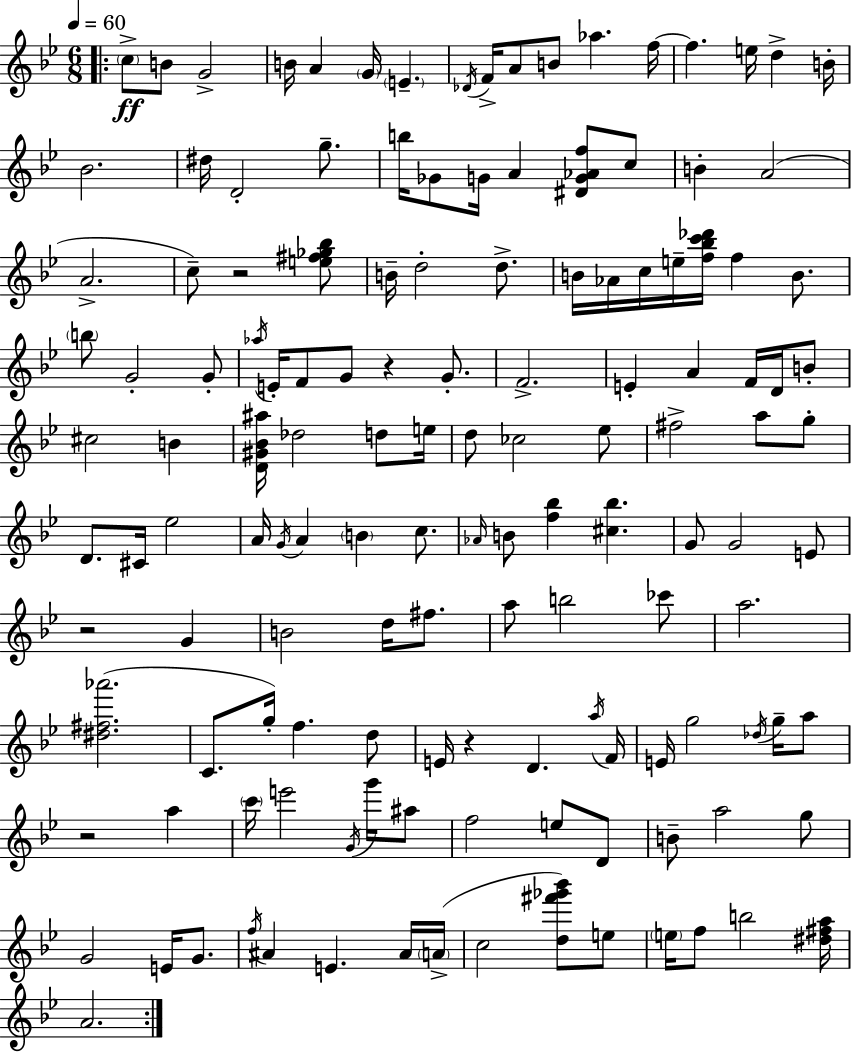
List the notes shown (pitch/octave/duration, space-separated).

C5/e B4/e G4/h B4/s A4/q G4/s E4/q. {Db4/s} F4/s A4/e B4/e Ab5/q. F5/s F5/q. E5/s D5/q B4/s Bb4/h. D#5/s D4/h G5/e. B5/s Gb4/e G4/s A4/q [D#4,G4,Ab4,F5]/e C5/e B4/q A4/h A4/h. C5/e R/h [E5,F#5,Gb5,Bb5]/e B4/s D5/h D5/e. B4/s Ab4/s C5/s E5/s [F5,Bb5,C6,Db6]/s F5/q B4/e. B5/e G4/h G4/e {Ab5/s} E4/s F4/e G4/e R/q G4/e. F4/h. E4/q A4/q F4/s D4/s B4/e C#5/h B4/q [D4,G#4,Bb4,A#5]/s Db5/h D5/e E5/s D5/e Cb5/h Eb5/e F#5/h A5/e G5/e D4/e. C#4/s Eb5/h A4/s {G4/s} A4/q B4/q C5/e. {Ab4/s} B4/e [F5,Bb5]/q [C#5,Bb5]/q. G4/e G4/h E4/e R/h G4/q B4/h D5/s F#5/e. A5/e B5/h Cb6/e A5/h. [D#5,F#5,Ab6]/h. C4/e. G5/s F5/q. D5/e E4/s R/q D4/q. {A5/s} F4/s E4/s G5/h {Db5/s} G5/s A5/e R/h A5/q C6/s E6/h {G4/s} G6/s A#5/e F5/h E5/e D4/e B4/e A5/h G5/e G4/h E4/s G4/e. {F5/s} A#4/q E4/q. A#4/s A4/s C5/h [D5,F#6,Gb6,Bb6]/e E5/e E5/s F5/e B5/h [D#5,F#5,A5]/s A4/h.